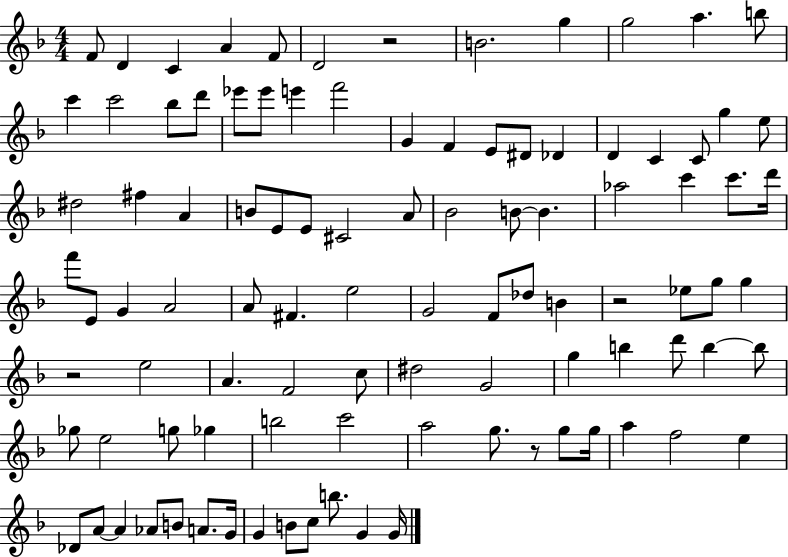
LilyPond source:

{
  \clef treble
  \numericTimeSignature
  \time 4/4
  \key f \major
  f'8 d'4 c'4 a'4 f'8 | d'2 r2 | b'2. g''4 | g''2 a''4. b''8 | \break c'''4 c'''2 bes''8 d'''8 | ees'''8 ees'''8 e'''4 f'''2 | g'4 f'4 e'8 dis'8 des'4 | d'4 c'4 c'8 g''4 e''8 | \break dis''2 fis''4 a'4 | b'8 e'8 e'8 cis'2 a'8 | bes'2 b'8~ b'4. | aes''2 c'''4 c'''8. d'''16 | \break f'''8 e'8 g'4 a'2 | a'8 fis'4. e''2 | g'2 f'8 des''8 b'4 | r2 ees''8 g''8 g''4 | \break r2 e''2 | a'4. f'2 c''8 | dis''2 g'2 | g''4 b''4 d'''8 b''4~ b''8 | \break ges''8 e''2 g''8 ges''4 | b''2 c'''2 | a''2 g''8. r8 g''8 g''16 | a''4 f''2 e''4 | \break des'8 a'8~ a'4 aes'8 b'8 a'8. g'16 | g'4 b'8 c''8 b''8. g'4 g'16 | \bar "|."
}